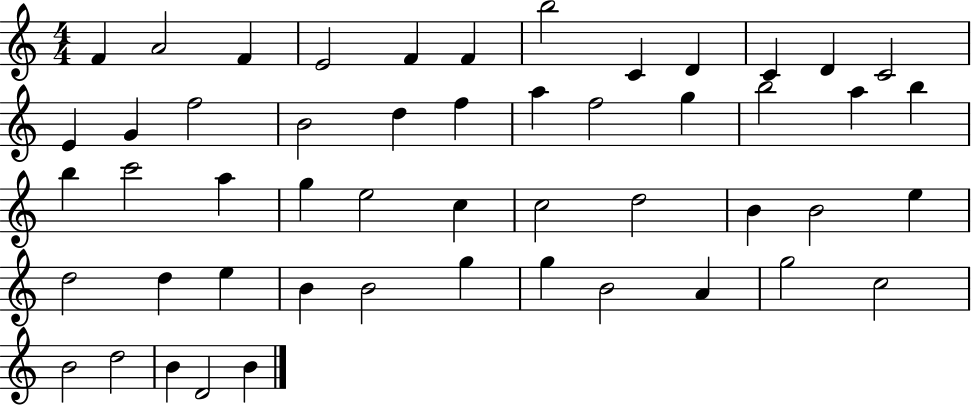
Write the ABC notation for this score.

X:1
T:
M:4/4
L:1/8
K:C
F2 A4 F2 | E4 F2 F2 | b4 C2 D2 | C2 D2 C4 |
E2 G2 f4 | B4 d2 f2 | a2 f4 g2 | b4 a2 b2 |
b2 c'4 a2 | g2 e4 c2 | c4 d4 | B2 B4 e2 |
d4 d2 e2 | B2 B4 g2 | g2 B4 A2 | g4 c4 |
B4 d4 | B2 D4 B2 |]